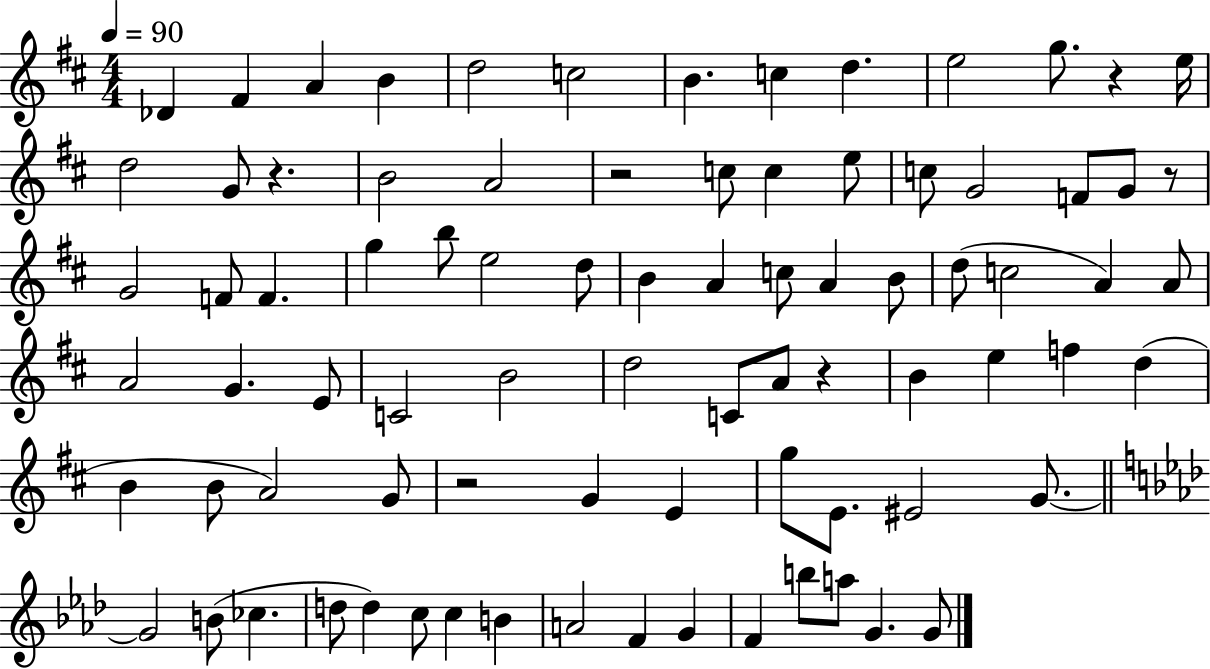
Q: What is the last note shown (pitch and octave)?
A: G4